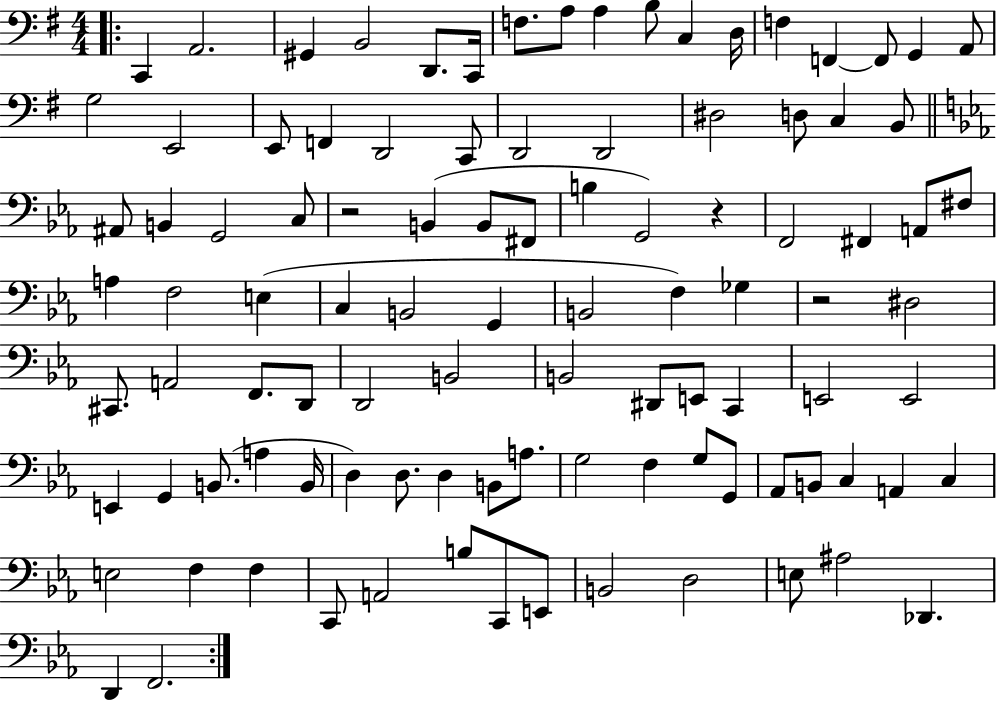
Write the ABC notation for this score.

X:1
T:
M:4/4
L:1/8
K:G clef=bass
|: C,,2 A,,6 | ^G,,2 B,,4 D,,3/2 C,,/2 | =F,3/2 A, A,2 B, C,2 D,/2 | =F,2 =F,,2- =F,, G,,2 A,, |
G,4 E,,4 | E,, =F,,2 D,,4 C,, | D,,4 D,,4 | ^D,4 =D, C,2 B,, ||
K:Cm clef=bass
^A,, =B,,2 G,,4 C, | z4 (=B,,2 =B,, ^F,, | =B,2 G,,4) z2 | F,,4 ^F,,2 =A,, ^F, |
=A,2 F,4 (=E,2 | C,2 =B,,4 G,,2 | =B,,4 F,2) _G,2 | z4 ^D,4 |
^C,,3/2 =A,,4 F,,3/2 D,, | D,,4 =B,,4 | =B,,4 ^D,, =E,, C,,2 | =E,,4 =E,,4 |
=E,,2 G,,2 (=B,,3/2 =A,2 =B,,/2 | D,2) D,3/2 D,2 =B,, =A,3/2 | G,4 F,2 G, G,, | A,, =B,, C,2 =A,,2 C,2 |
=E,4 F,2 F,2 | C,, =A,,4 =B, C,, =E,, | =B,,4 D,4 | =E, ^A,4 _D,,3 |
D,,2 F,,6 :|